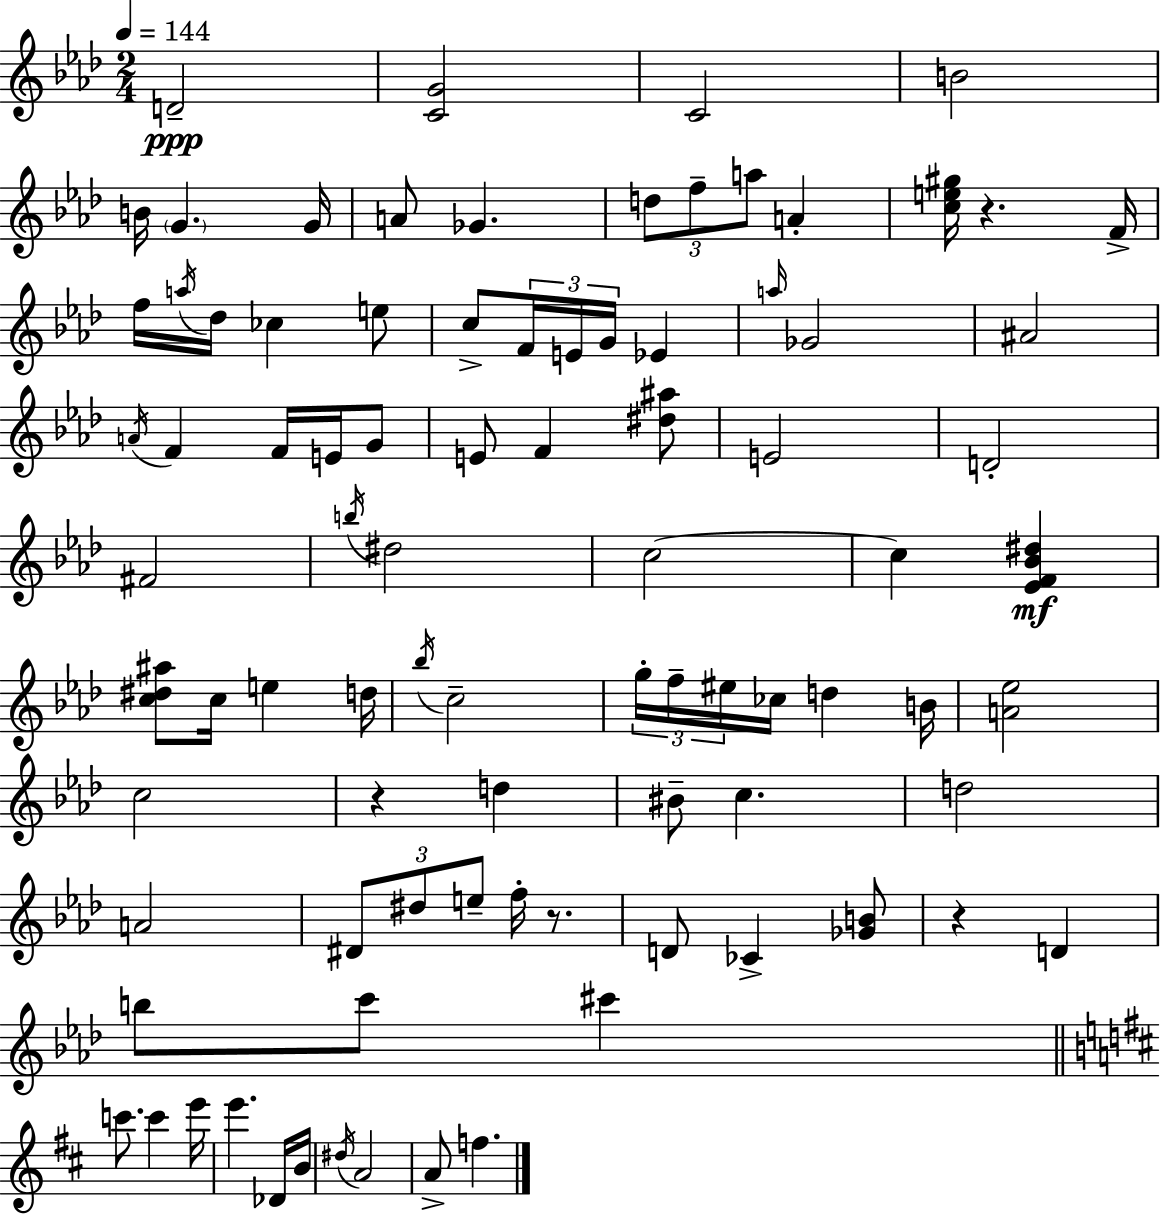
{
  \clef treble
  \numericTimeSignature
  \time 2/4
  \key f \minor
  \tempo 4 = 144
  d'2--\ppp | <c' g'>2 | c'2 | b'2 | \break b'16 \parenthesize g'4. g'16 | a'8 ges'4. | \tuplet 3/2 { d''8 f''8-- a''8 } a'4-. | <c'' e'' gis''>16 r4. f'16-> | \break f''16 \acciaccatura { a''16 } des''16 ces''4 e''8 | c''8-> \tuplet 3/2 { f'16 e'16 g'16 } ees'4 | \grace { a''16 } ges'2 | ais'2 | \break \acciaccatura { a'16 } f'4 f'16 e'16 g'8 | e'8 f'4 <dis'' ais''>8 | e'2 | d'2-. | \break fis'2 | \acciaccatura { b''16 } dis''2 | c''2~ | c''4 <ees' f' bes' dis''>4\mf | \break <c'' dis'' ais''>8 c''16 e''4 d''16 | \acciaccatura { bes''16 } c''2-- | \tuplet 3/2 { g''16-. f''16-- eis''16 } ces''16 d''4 b'16 | <a' ees''>2 | \break c''2 | r4 d''4 | bis'8-- c''4. | d''2 | \break a'2 | \tuplet 3/2 { dis'8 dis''8 e''8-- } f''16-. r8. | d'8 ces'4-> <ges' b'>8 | r4 d'4 | \break b''8 c'''8 cis'''4 | \bar "||" \break \key d \major c'''8. c'''4 e'''16 | e'''4. des'16 b'16 | \acciaccatura { dis''16 } a'2 | a'8-> f''4. | \break \bar "|."
}